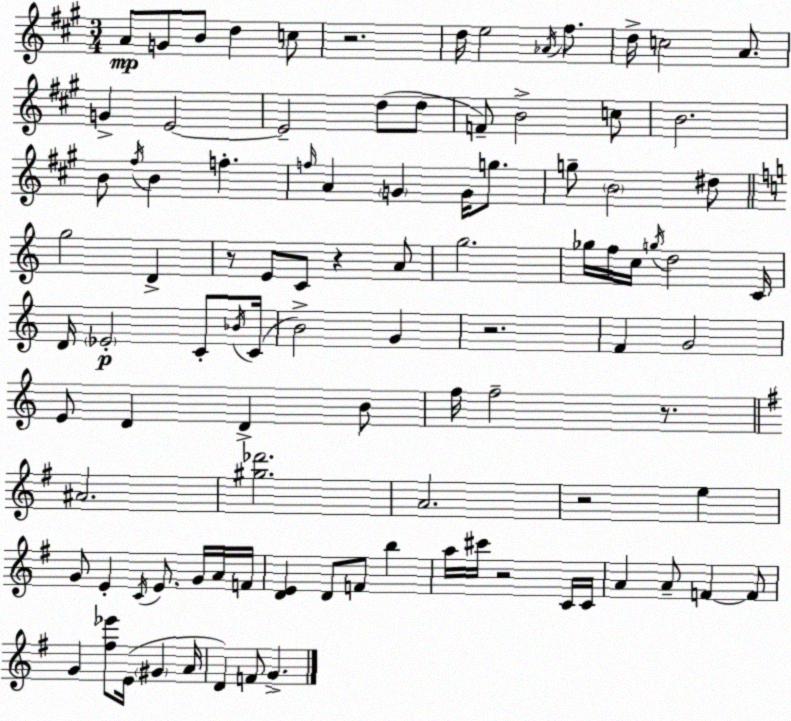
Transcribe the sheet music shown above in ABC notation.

X:1
T:
M:3/4
L:1/8
K:A
!mp!A =G B d2 =c | z6 | d/2 e4 {/_A/2} f3/2 | !accent!d/2 =c4 A3/2 |
!accent!=G2 E4- | !tenuto!E4 (d d | !tenuto!=F) !accent!B4 =c | B6 |
B {/f/2} B2 .=f3 | {=f/2} A2 =G2 =G/2 =g3/2 | !tenuto!=g B4 ^d ||
K:C
g4 !accent!D2 | z E C z2 A | g6 | _g/2 f/2 c/2 {/=g/2} d4 C/2 |
D/2 !p!._E4 .C {/_B/2} (C/2 | !accent!B4) G2 | z6 | F2 G4 |
E D2 !accent!D2 B | f/2 !tenuto!f4 z3/2 ||
K:G
^A6 | [^g_d']6 | A6 | z4 e2 |
G .E2 {/C/2} E3/2 G/2 A/2 =F/2 | [DE]2 D =F b2 | a/2 ^c'/2 z4 =C/2 =C/2 | A2 !tenuto!A =F2- =F |
G2 [f_e'] (=E/2 ^G2 A/2 | D2) =F !accent!G3 |]